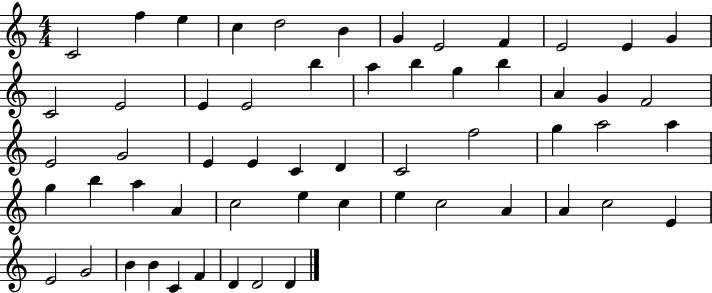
X:1
T:
M:4/4
L:1/8
K:C
C4 f2 e2 | c2 d4 B2 | G2 E4 F2 | E4 E2 G2 |
C4 E4 | E2 E4 b2 | a2 b2 g2 b2 | A2 G2 F4 |
E4 G4 | E2 E2 C2 D2 | C4 f4 | g2 a4 a2 |
g2 b2 a2 A2 | c4 e2 c2 | e2 c4 A2 | A2 c4 E2 |
E4 G4 | B2 B2 C2 F2 | D2 D4 D2 |]